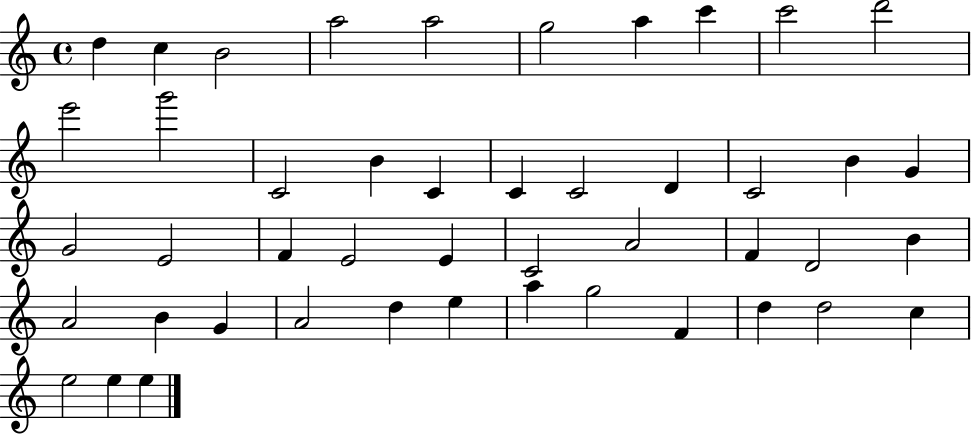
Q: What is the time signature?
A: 4/4